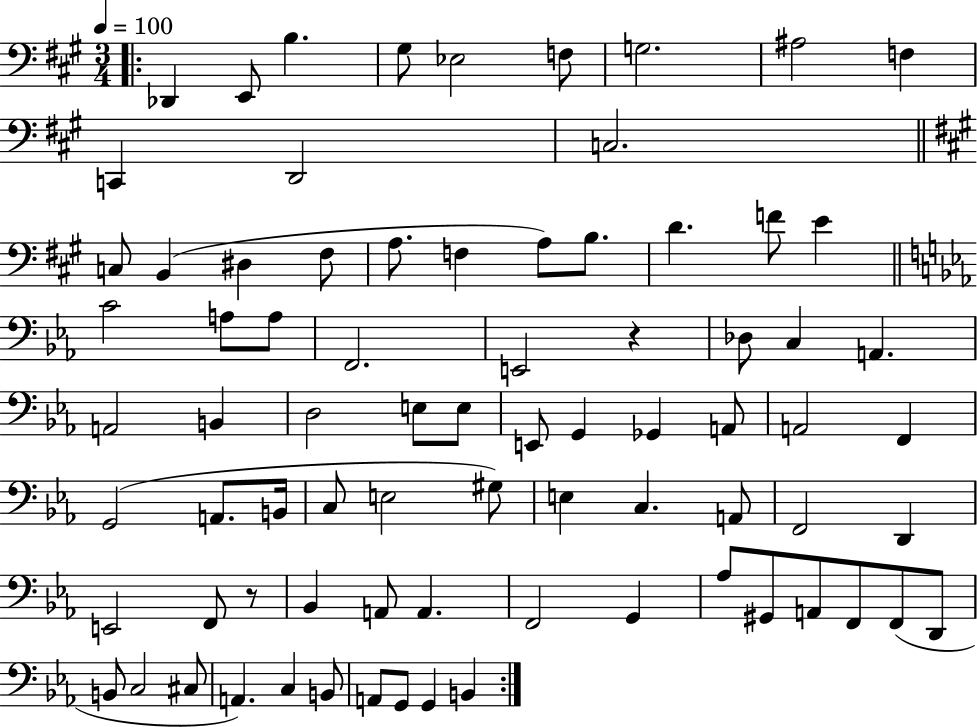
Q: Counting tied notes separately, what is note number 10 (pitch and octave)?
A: C2